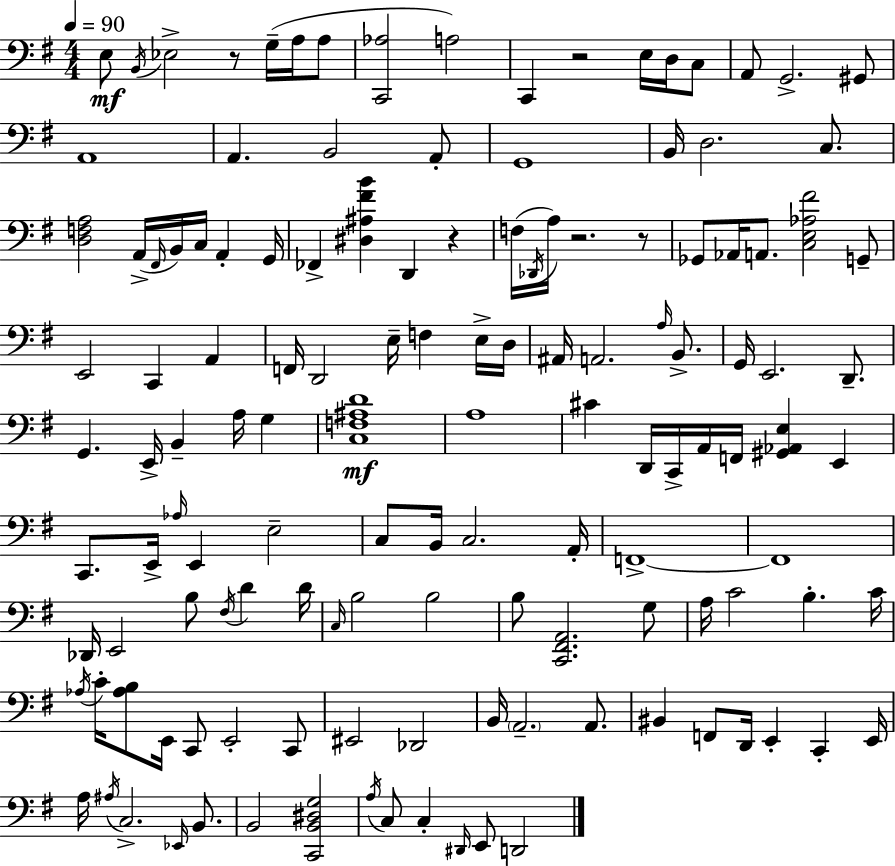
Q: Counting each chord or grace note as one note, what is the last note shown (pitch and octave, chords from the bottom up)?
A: D2